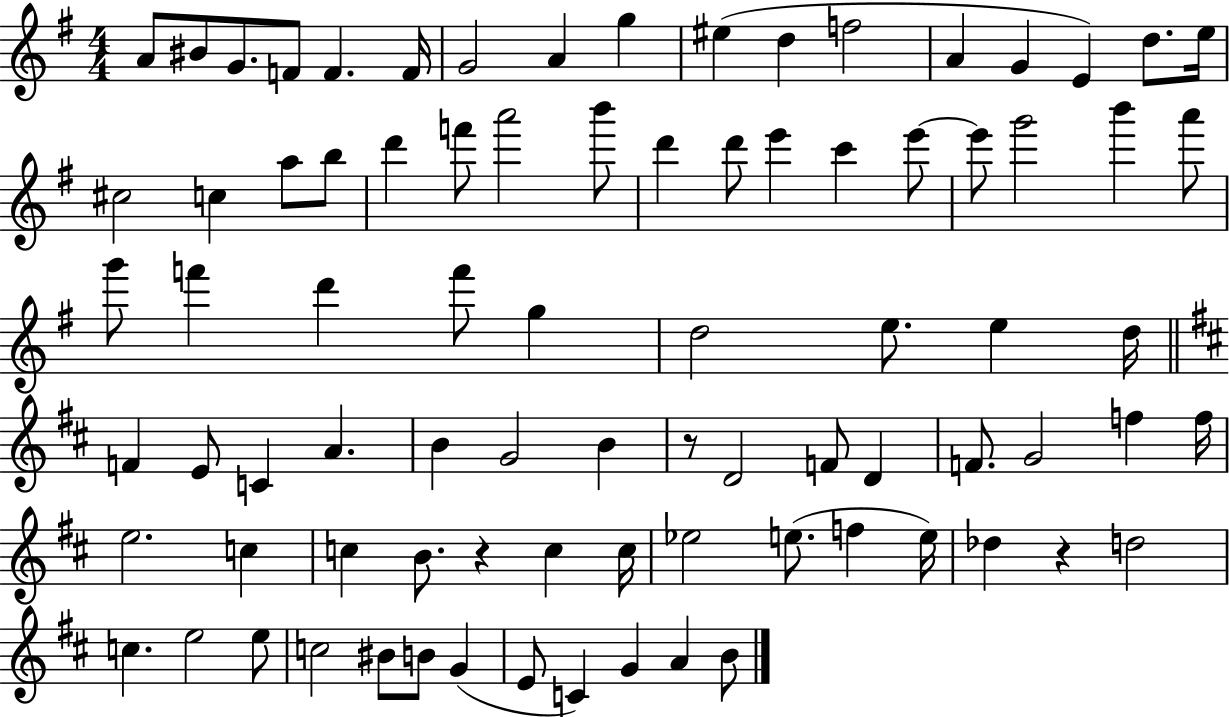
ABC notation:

X:1
T:
M:4/4
L:1/8
K:G
A ^B G3/2 =F =F3 =F/2 | G4 A2 g2 | (^e2 d2 =f4 | A2 G2 E2) d3/2 e/2 |
^c4 =c2 a b | d'2 =f' a'4 b' | d'2 d' e'2 c'2 e'- | e' g'4 b'2 a' |
g' =f'2 d'2 =f' g2 | d4 e3/2 e2 d/2 ||
K:Bm
=F2 E =C2 A3 | B2 G4 B2 | z D4 =F D2 | =F3/2 G4 =f2 =f/2 |
e6 =c2 | =c2 B3/2 z2 =c2 =c/2 | _e4 (=e3/2 =f2 =e/2) | _d2 z2 =d4 |
=c3 e4 e | =c4 ^B =B (G2 | E =C2) G2 A2 B |]